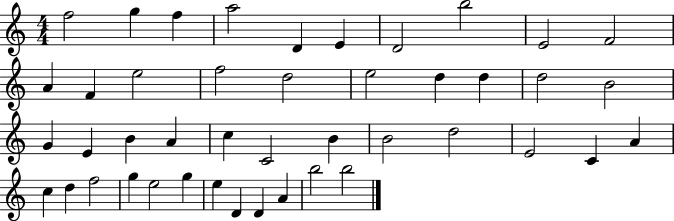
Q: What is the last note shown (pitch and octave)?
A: B5